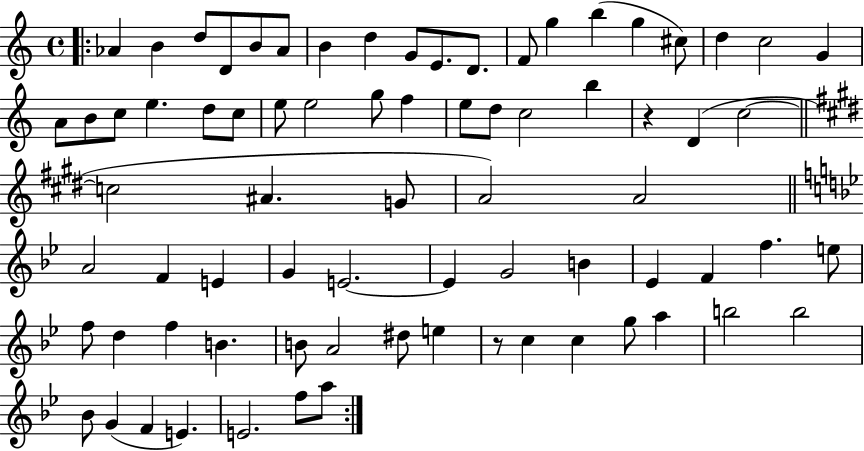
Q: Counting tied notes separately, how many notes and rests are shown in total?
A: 75